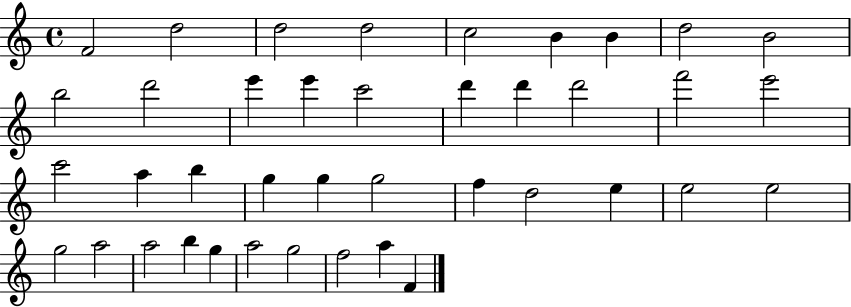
F4/h D5/h D5/h D5/h C5/h B4/q B4/q D5/h B4/h B5/h D6/h E6/q E6/q C6/h D6/q D6/q D6/h F6/h E6/h C6/h A5/q B5/q G5/q G5/q G5/h F5/q D5/h E5/q E5/h E5/h G5/h A5/h A5/h B5/q G5/q A5/h G5/h F5/h A5/q F4/q